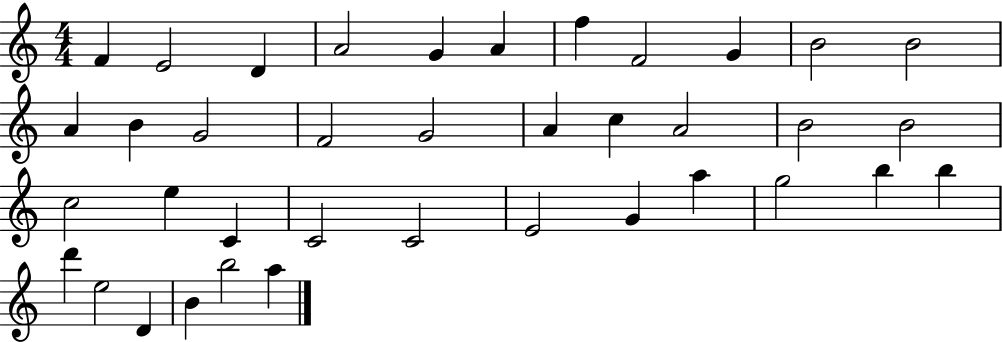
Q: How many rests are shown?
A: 0